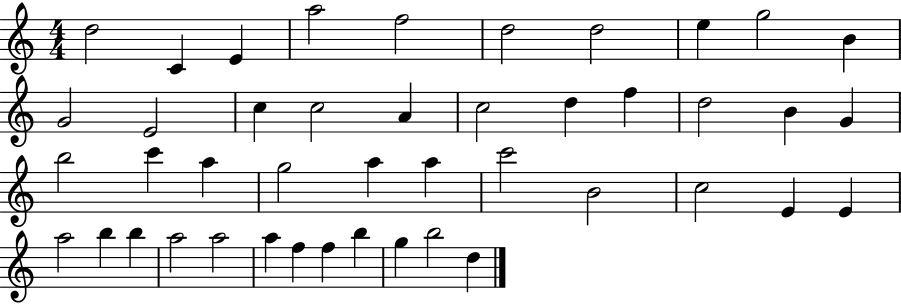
X:1
T:
M:4/4
L:1/8
K:C
d4 C2 E2 | a4 f4 | d4 d4 | e2 g4 B2 |
G4 E4 | c2 c4 A2 | c4 d2 f2 | d4 B2 G2 |
b4 c'2 a2 | g4 a2 a2 | c'4 B4 | c4 E2 E2 |
a4 b2 b2 | a4 a4 | a2 f2 f2 b2 | g2 b4 d2 |]